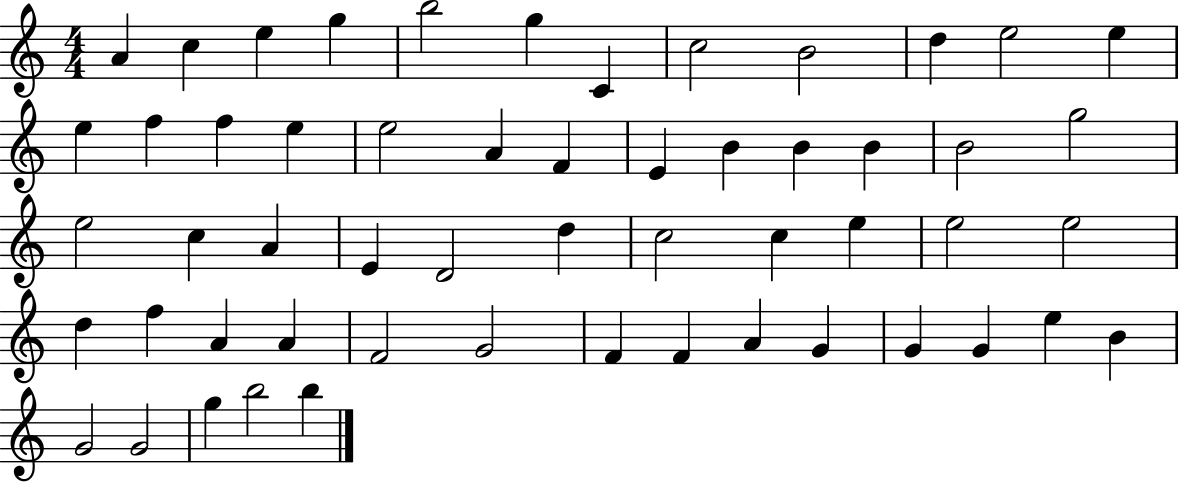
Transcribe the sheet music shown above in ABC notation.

X:1
T:
M:4/4
L:1/8
K:C
A2 c2 e2 g2 | b4 g2 C2 | c4 B4 | d2 e4 e2 |
e2 f2 f2 e2 | e4 A2 F2 | E2 B2 B2 B2 | B4 g4 |
e4 c2 A2 | E2 D4 d2 | c4 c2 e2 | e4 e4 |
d2 f2 A2 A2 | F4 G4 | F2 F2 A2 G2 | G2 G2 e2 B2 |
G4 G4 | g2 b4 b2 |]